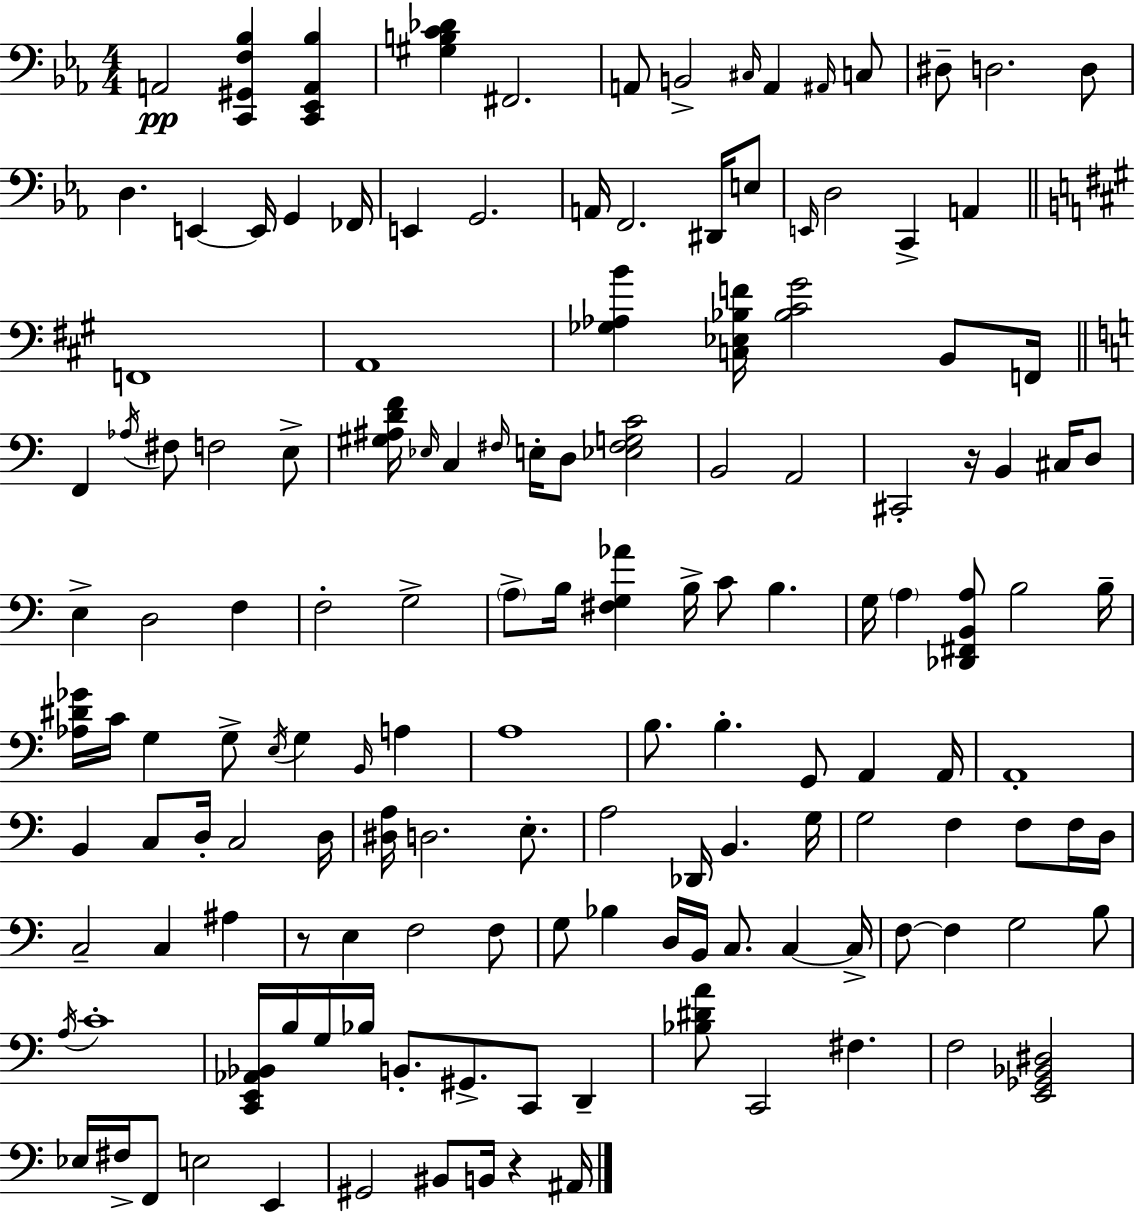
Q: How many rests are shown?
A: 3